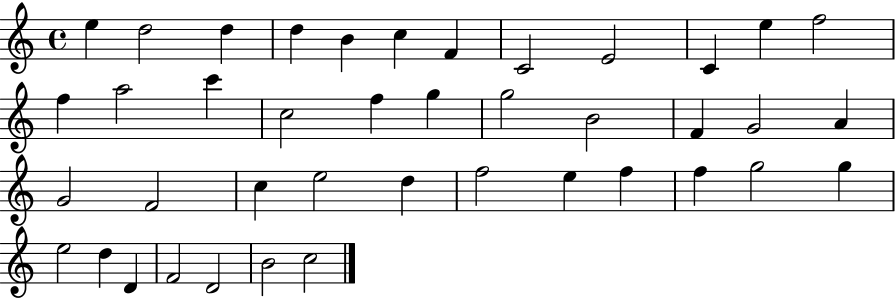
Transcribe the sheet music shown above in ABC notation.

X:1
T:
M:C
L:1/8
K:C
e2 d4 d2 | d2 B2 c2 F2 | C4 E4 | C2 e2 f4 |
f2 a4 c'2 | c4 f2 g2 | g4 B4 | F2 G4 A2 |
G4 F4 | c2 e4 d2 | f4 e2 f2 | f2 g4 g2 |
e4 d2 D2 | F4 D4 | B4 c4 |]